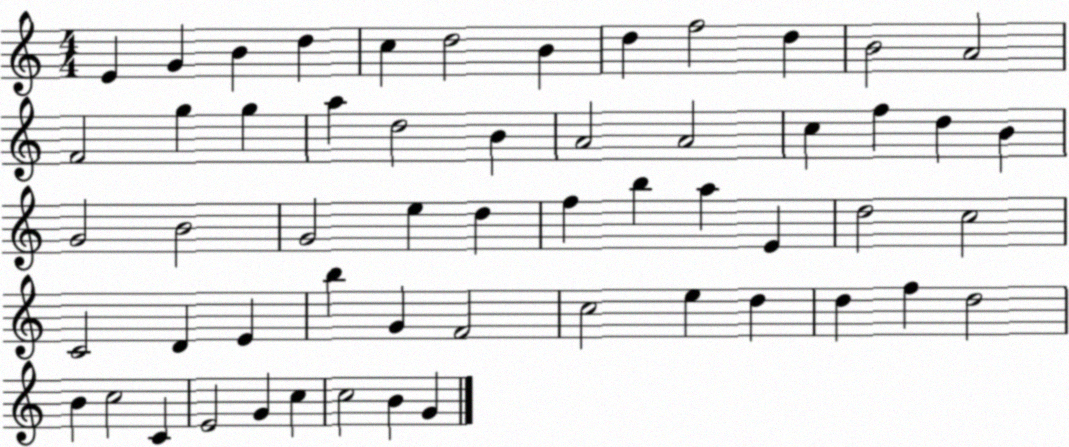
X:1
T:
M:4/4
L:1/8
K:C
E2 G2 B2 d2 | c2 d4 B2 | d2 f4 d2 | B4 A4 |
F4 g2 g2 | a2 d4 B2 | A4 A4 | c2 f2 d2 B2 |
G4 B4 | G4 e2 d2 | f2 b2 a2 E2 | d4 c4 |
C4 D2 E2 | b2 G2 F4 | c4 e2 d2 | d2 f2 d4 |
B2 c4 C2 | E4 G2 c2 | c4 B2 G2 |]